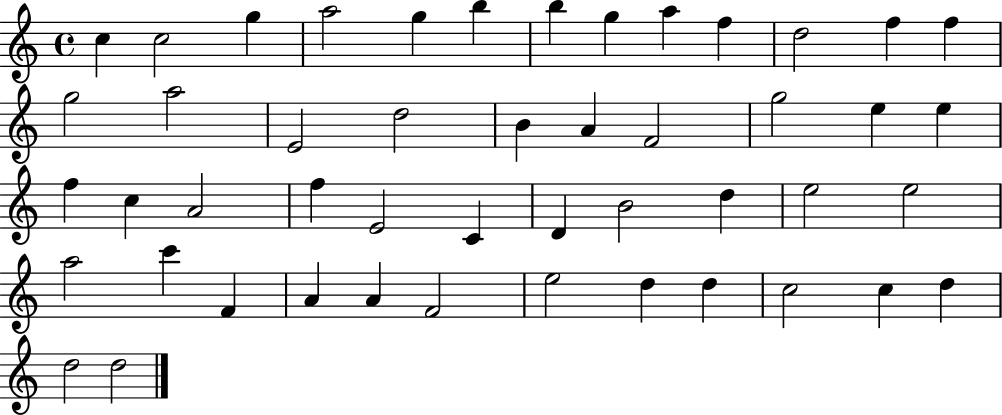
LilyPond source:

{
  \clef treble
  \time 4/4
  \defaultTimeSignature
  \key c \major
  c''4 c''2 g''4 | a''2 g''4 b''4 | b''4 g''4 a''4 f''4 | d''2 f''4 f''4 | \break g''2 a''2 | e'2 d''2 | b'4 a'4 f'2 | g''2 e''4 e''4 | \break f''4 c''4 a'2 | f''4 e'2 c'4 | d'4 b'2 d''4 | e''2 e''2 | \break a''2 c'''4 f'4 | a'4 a'4 f'2 | e''2 d''4 d''4 | c''2 c''4 d''4 | \break d''2 d''2 | \bar "|."
}